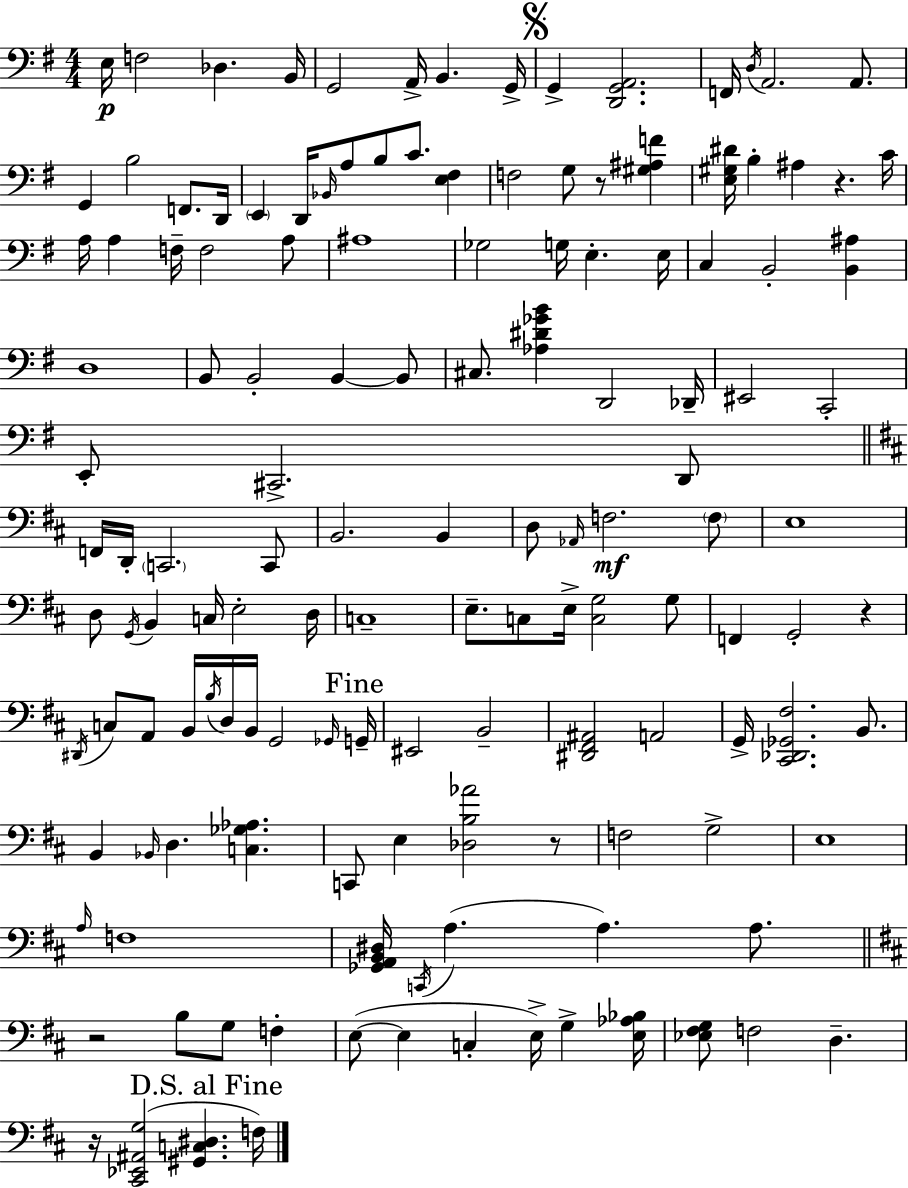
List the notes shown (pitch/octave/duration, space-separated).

E3/s F3/h Db3/q. B2/s G2/h A2/s B2/q. G2/s G2/q [D2,G2,A2]/h. F2/s {D3/s} A2/h. A2/e. G2/q B3/h F2/e. D2/s E2/q D2/s {Bb2/s} A3/e B3/e C4/e. [E3,F#3]/q F3/h G3/e R/e [G#3,A#3,F4]/q [E3,G#3,D#4]/s B3/q A#3/q R/q. C4/s A3/s A3/q F3/s F3/h A3/e A#3/w Gb3/h G3/s E3/q. E3/s C3/q B2/h [B2,A#3]/q D3/w B2/e B2/h B2/q B2/e C#3/e. [Ab3,D#4,Gb4,B4]/q D2/h Db2/s E#2/h C2/h E2/e C#2/h. D2/e F2/s D2/s C2/h. C2/e B2/h. B2/q D3/e {Ab2/s} F3/h. F3/e E3/w D3/e {G2/s} B2/q C3/s E3/h D3/s C3/w E3/e. C3/e E3/s [C3,G3]/h G3/e F2/q G2/h R/q {D#2/s} C3/e A2/e B2/s {B3/s} D3/s B2/s G2/h {Gb2/s} G2/s E#2/h B2/h [D#2,F#2,A#2]/h A2/h G2/s [C#2,Db2,Gb2,F#3]/h. B2/e. B2/q {Bb2/s} D3/q. [C3,Gb3,Ab3]/q. C2/e E3/q [Db3,B3,Ab4]/h R/e F3/h G3/h E3/w {A3/s} F3/w [Gb2,A2,B2,D#3]/s {C2/s} A3/q. A3/q. A3/e. R/h B3/e G3/e F3/q E3/e E3/q C3/q E3/s G3/q [E3,Ab3,Bb3]/s [Eb3,F#3,G3]/e F3/h D3/q. R/s [C#2,Eb2,A#2,G3]/h [G#2,C3,D#3]/q. F3/s